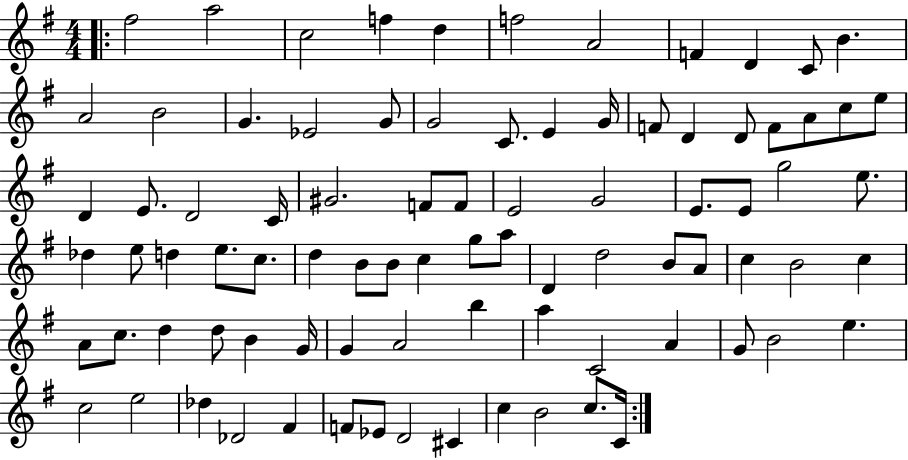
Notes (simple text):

F#5/h A5/h C5/h F5/q D5/q F5/h A4/h F4/q D4/q C4/e B4/q. A4/h B4/h G4/q. Eb4/h G4/e G4/h C4/e. E4/q G4/s F4/e D4/q D4/e F4/e A4/e C5/e E5/e D4/q E4/e. D4/h C4/s G#4/h. F4/e F4/e E4/h G4/h E4/e. E4/e G5/h E5/e. Db5/q E5/e D5/q E5/e. C5/e. D5/q B4/e B4/e C5/q G5/e A5/e D4/q D5/h B4/e A4/e C5/q B4/h C5/q A4/e C5/e. D5/q D5/e B4/q G4/s G4/q A4/h B5/q A5/q C4/h A4/q G4/e B4/h E5/q. C5/h E5/h Db5/q Db4/h F#4/q F4/e Eb4/e D4/h C#4/q C5/q B4/h C5/e. C4/s